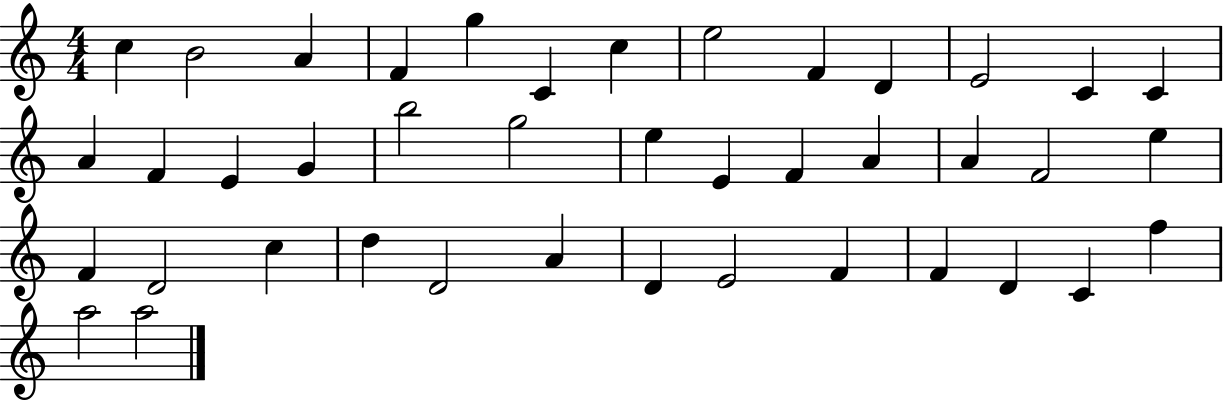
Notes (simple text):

C5/q B4/h A4/q F4/q G5/q C4/q C5/q E5/h F4/q D4/q E4/h C4/q C4/q A4/q F4/q E4/q G4/q B5/h G5/h E5/q E4/q F4/q A4/q A4/q F4/h E5/q F4/q D4/h C5/q D5/q D4/h A4/q D4/q E4/h F4/q F4/q D4/q C4/q F5/q A5/h A5/h